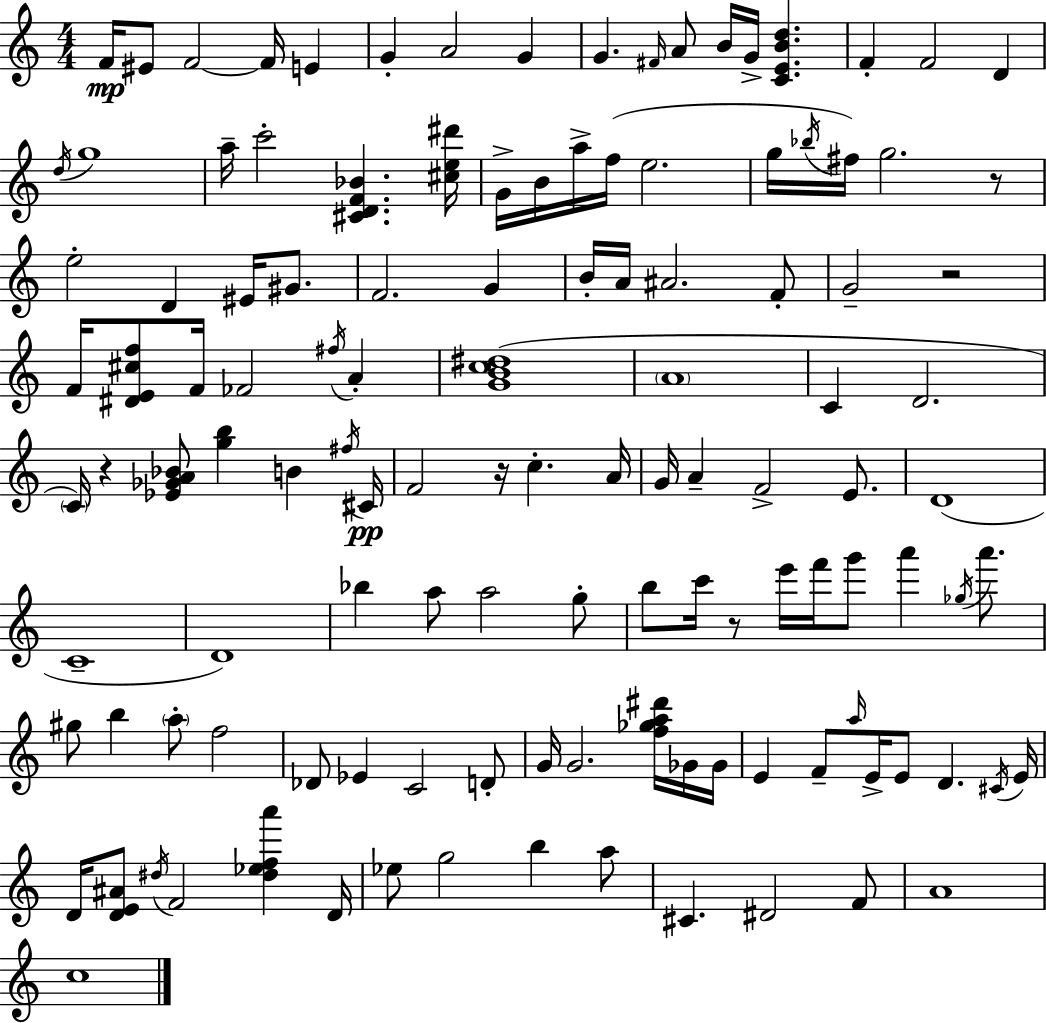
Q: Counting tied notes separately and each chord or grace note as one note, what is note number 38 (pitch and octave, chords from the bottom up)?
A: G4